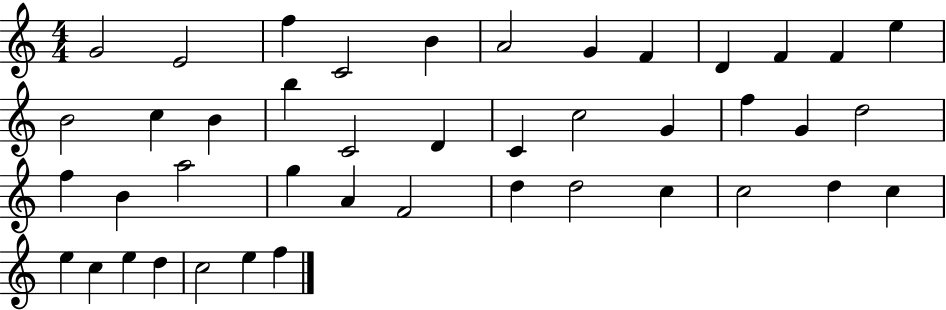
{
  \clef treble
  \numericTimeSignature
  \time 4/4
  \key c \major
  g'2 e'2 | f''4 c'2 b'4 | a'2 g'4 f'4 | d'4 f'4 f'4 e''4 | \break b'2 c''4 b'4 | b''4 c'2 d'4 | c'4 c''2 g'4 | f''4 g'4 d''2 | \break f''4 b'4 a''2 | g''4 a'4 f'2 | d''4 d''2 c''4 | c''2 d''4 c''4 | \break e''4 c''4 e''4 d''4 | c''2 e''4 f''4 | \bar "|."
}